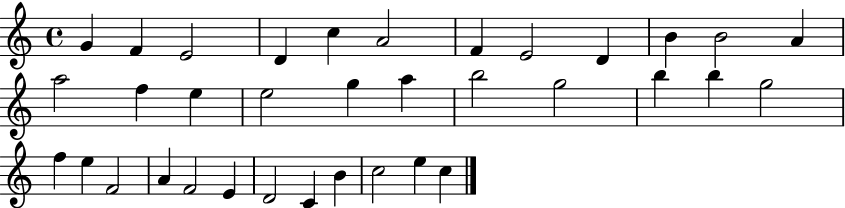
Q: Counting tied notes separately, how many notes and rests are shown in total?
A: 35